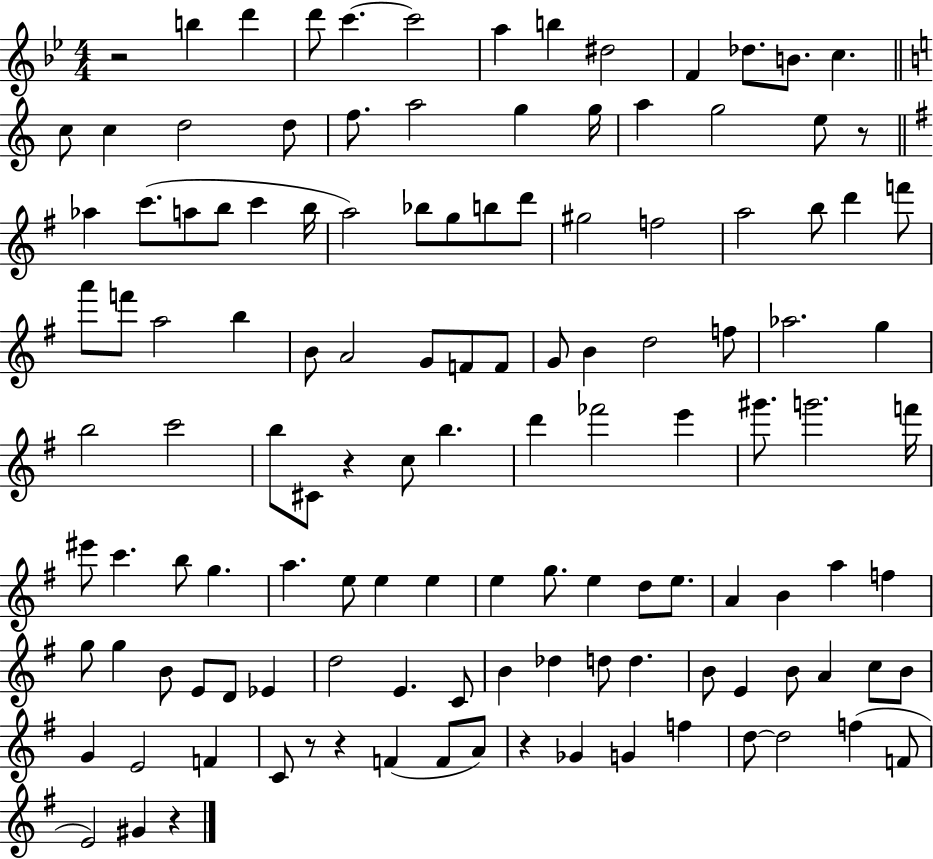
{
  \clef treble
  \numericTimeSignature
  \time 4/4
  \key bes \major
  r2 b''4 d'''4 | d'''8 c'''4.~ c'''2 | a''4 b''4 dis''2 | f'4 des''8. b'8. c''4. | \break \bar "||" \break \key a \minor c''8 c''4 d''2 d''8 | f''8. a''2 g''4 g''16 | a''4 g''2 e''8 r8 | \bar "||" \break \key g \major aes''4 c'''8.( a''8 b''8 c'''4 b''16 | a''2) bes''8 g''8 b''8 d'''8 | gis''2 f''2 | a''2 b''8 d'''4 f'''8 | \break a'''8 f'''8 a''2 b''4 | b'8 a'2 g'8 f'8 f'8 | g'8 b'4 d''2 f''8 | aes''2. g''4 | \break b''2 c'''2 | b''8 cis'8 r4 c''8 b''4. | d'''4 fes'''2 e'''4 | gis'''8. g'''2. f'''16 | \break eis'''8 c'''4. b''8 g''4. | a''4. e''8 e''4 e''4 | e''4 g''8. e''4 d''8 e''8. | a'4 b'4 a''4 f''4 | \break g''8 g''4 b'8 e'8 d'8 ees'4 | d''2 e'4. c'8 | b'4 des''4 d''8 d''4. | b'8 e'4 b'8 a'4 c''8 b'8 | \break g'4 e'2 f'4 | c'8 r8 r4 f'4( f'8 a'8) | r4 ges'4 g'4 f''4 | d''8~ d''2 f''4( f'8 | \break e'2) gis'4 r4 | \bar "|."
}